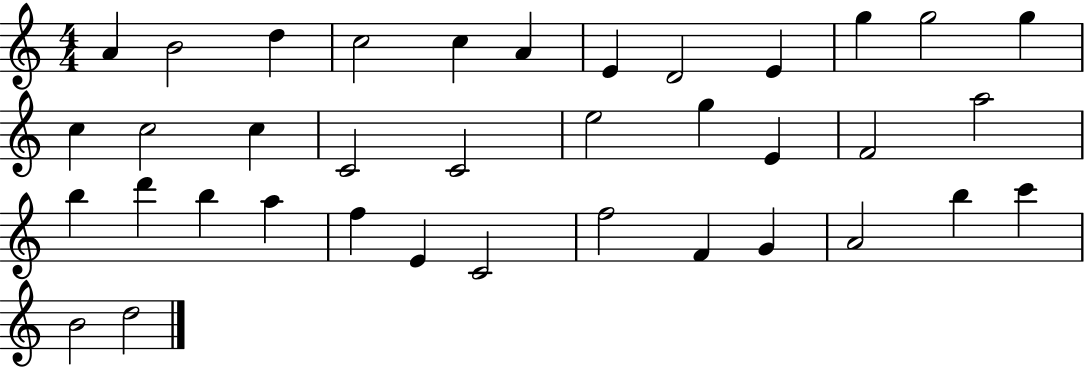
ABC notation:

X:1
T:
M:4/4
L:1/8
K:C
A2 B4 d2 | c4 c2 A2 | E2 D4 E2 | g2 g4 g2 |
c2 c4 c2 | C4 C4 | e4 g2 E2 | F4 a4 |
b2 d'2 b2 a2 | f2 E2 C4 | f4 F2 G2 | A4 b2 c'2 |
B4 d4 |]